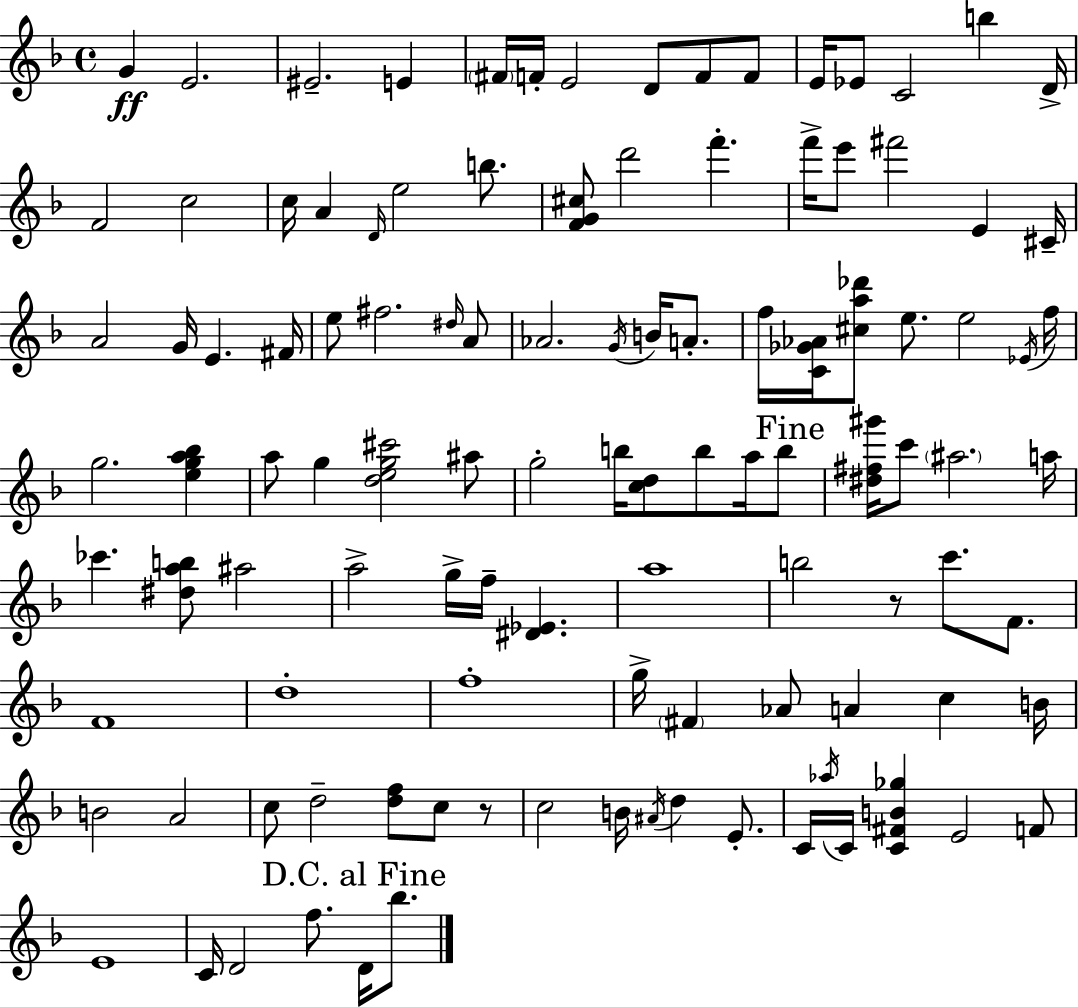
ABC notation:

X:1
T:
M:C
L:1/8
K:Dm
!ff!G2 E6 | !tenuto!^E6 =E2 | ^F/2 .=F/2 E4 D =F =F | E/2 _E C4 =b2 !accent!D/2 |
F4 c4 | c/2 A2 {D/2} e4 =b3/2 | [FG^c] d'4 .f'3 | !accent!f'/2 e' ^f'4 E2 !tenuto!^C/2 |
A4 G/2 E3 ^F/2 | e ^f6 {^d/2} A | _A6 {/G/2} =B/2 .=A3/2 | f/2 [C_G_A]/2 [^c=a_d'] e3/2 e4 {/_E/2} f/2 |
g6 [egab]2 | a g2 [deg^c']4 ^a | .g4 =b/2 [cd] =b a/2 =b "^Fine"| [^d^f^g']/2 c' ^a6 =a/2 |
_c'3 [^da=b] ^a4 | !accent!a4 !accent!g/2 !tenuto!f/2 [^D_E]3 | a8 | =b4 z c'3/2 F3/2 |
F8 | .d8 | .f8 | !accent!g/2 ^F2 _A =A2 c2 =B/2 |
=B4 A4 | c !tenuto!d4 [df] c z | c4 =B/2 {/^A/2} d2 .E3/2 | C/2 {/_a/2} C/2 [C^F=B_g]2 E4 =F |
E8 | C/2 D4 f3/2 D/2 b3/2 "^D.C. al Fine"|]